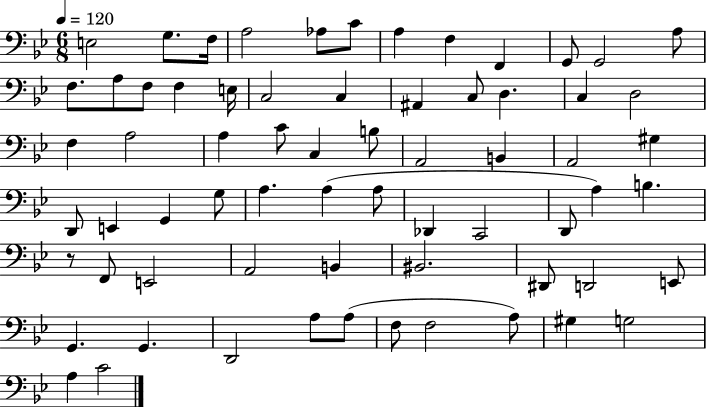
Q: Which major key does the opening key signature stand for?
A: Bb major